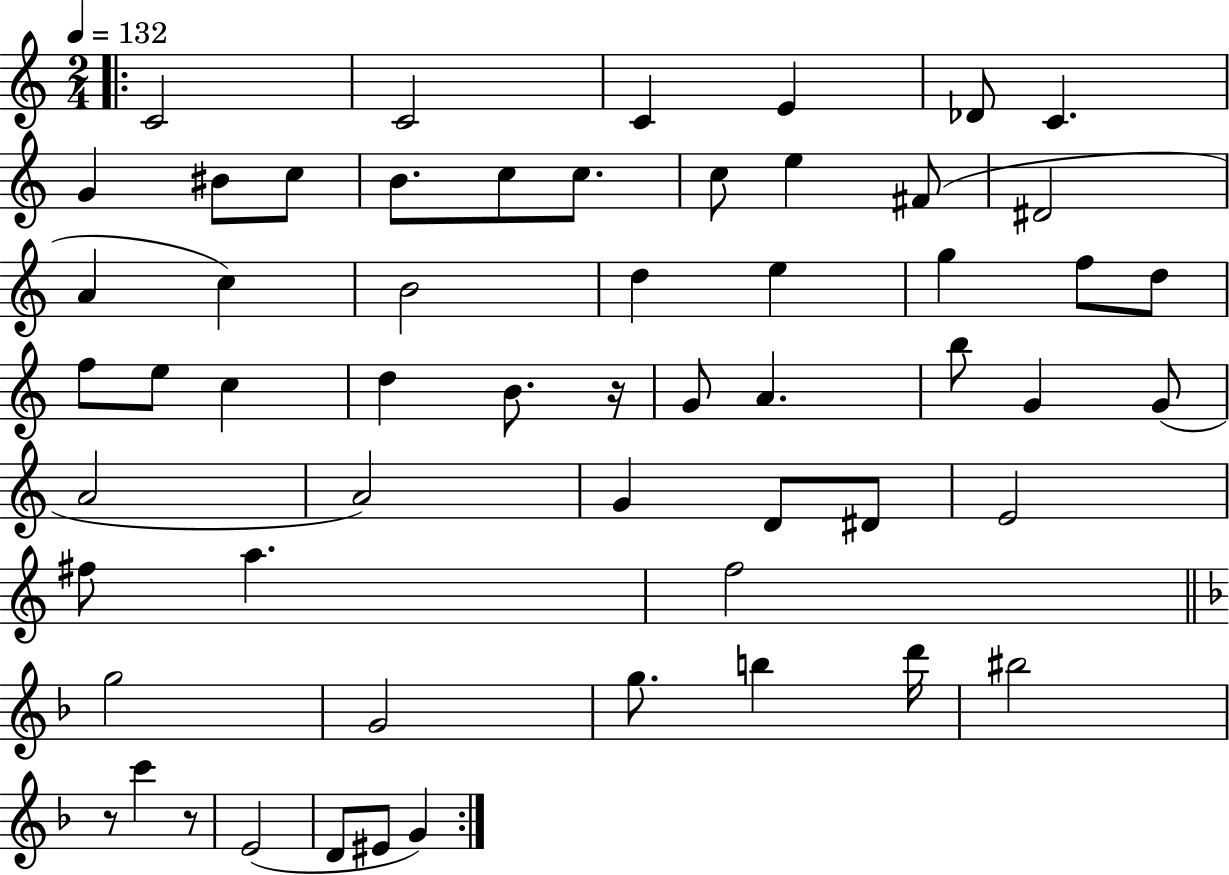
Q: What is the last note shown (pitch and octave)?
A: G4